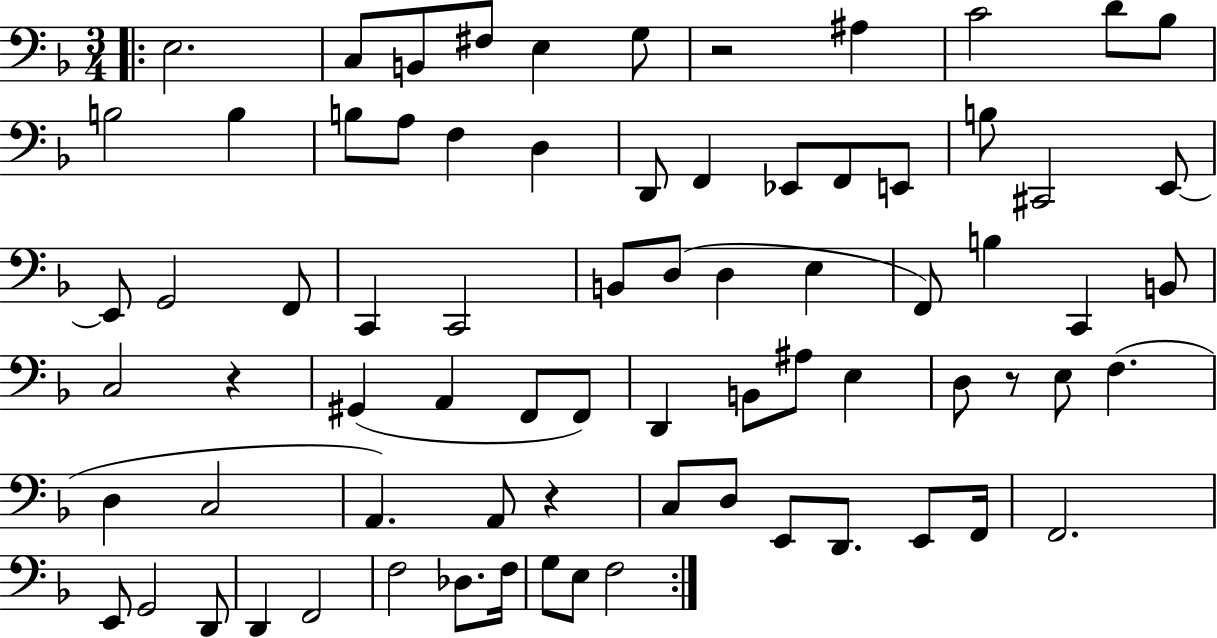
{
  \clef bass
  \numericTimeSignature
  \time 3/4
  \key f \major
  \repeat volta 2 { \bar ".|:" e2. | c8 b,8 fis8 e4 g8 | r2 ais4 | c'2 d'8 bes8 | \break b2 b4 | b8 a8 f4 d4 | d,8 f,4 ees,8 f,8 e,8 | b8 cis,2 e,8~ | \break e,8 g,2 f,8 | c,4 c,2 | b,8 d8( d4 e4 | f,8) b4 c,4 b,8 | \break c2 r4 | gis,4( a,4 f,8 f,8) | d,4 b,8 ais8 e4 | d8 r8 e8 f4.( | \break d4 c2 | a,4.) a,8 r4 | c8 d8 e,8 d,8. e,8 f,16 | f,2. | \break e,8 g,2 d,8 | d,4 f,2 | f2 des8. f16 | g8 e8 f2 | \break }
}